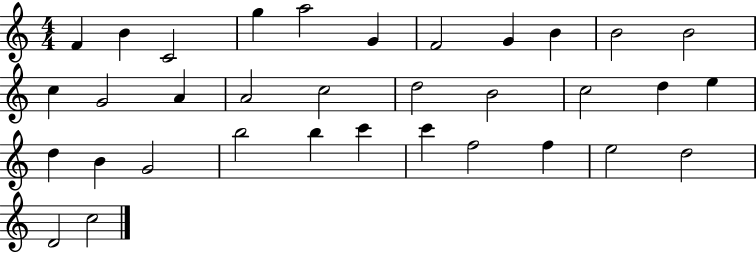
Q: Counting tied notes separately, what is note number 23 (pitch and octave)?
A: B4